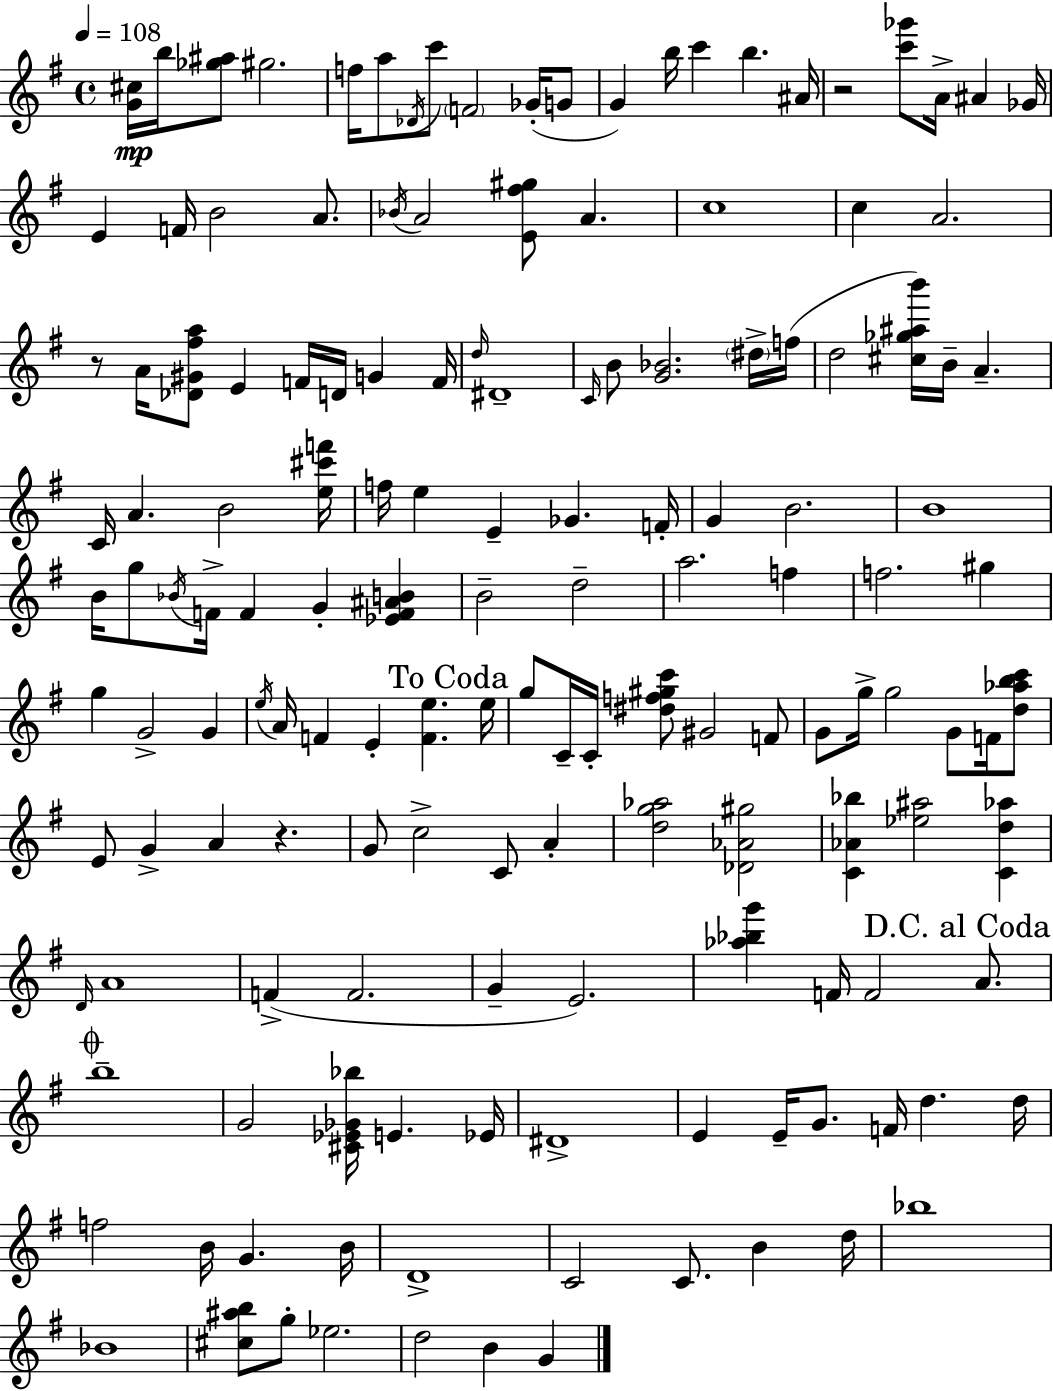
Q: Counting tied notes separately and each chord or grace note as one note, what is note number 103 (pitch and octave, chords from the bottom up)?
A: [D5,G5,Ab5]